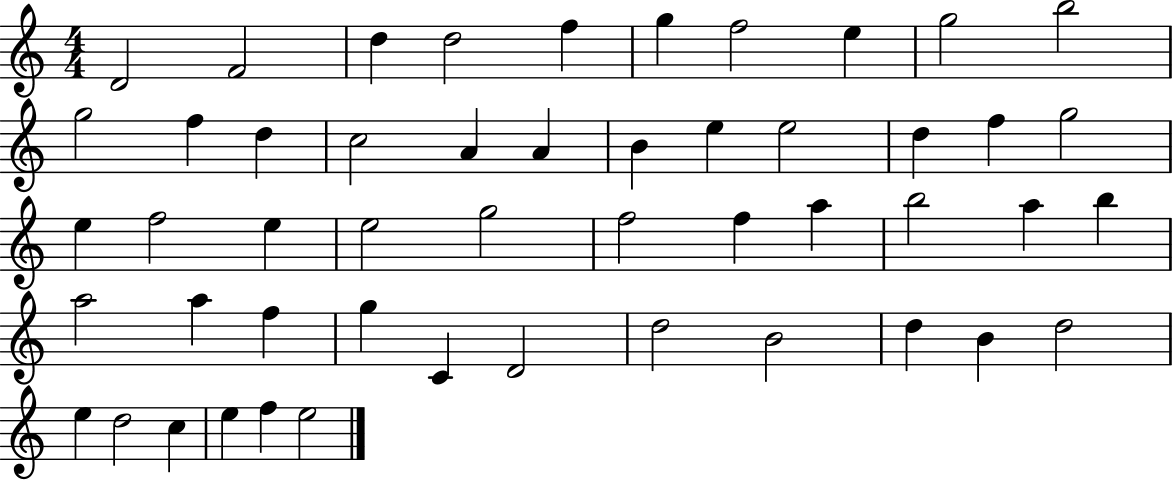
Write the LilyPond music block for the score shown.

{
  \clef treble
  \numericTimeSignature
  \time 4/4
  \key c \major
  d'2 f'2 | d''4 d''2 f''4 | g''4 f''2 e''4 | g''2 b''2 | \break g''2 f''4 d''4 | c''2 a'4 a'4 | b'4 e''4 e''2 | d''4 f''4 g''2 | \break e''4 f''2 e''4 | e''2 g''2 | f''2 f''4 a''4 | b''2 a''4 b''4 | \break a''2 a''4 f''4 | g''4 c'4 d'2 | d''2 b'2 | d''4 b'4 d''2 | \break e''4 d''2 c''4 | e''4 f''4 e''2 | \bar "|."
}